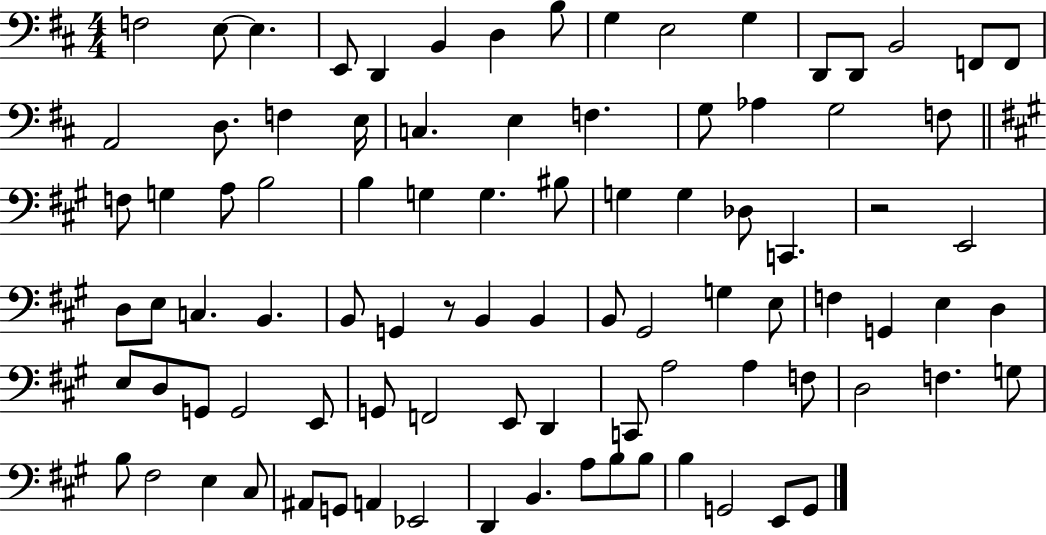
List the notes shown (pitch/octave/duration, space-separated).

F3/h E3/e E3/q. E2/e D2/q B2/q D3/q B3/e G3/q E3/h G3/q D2/e D2/e B2/h F2/e F2/e A2/h D3/e. F3/q E3/s C3/q. E3/q F3/q. G3/e Ab3/q G3/h F3/e F3/e G3/q A3/e B3/h B3/q G3/q G3/q. B#3/e G3/q G3/q Db3/e C2/q. R/h E2/h D3/e E3/e C3/q. B2/q. B2/e G2/q R/e B2/q B2/q B2/e G#2/h G3/q E3/e F3/q G2/q E3/q D3/q E3/e D3/e G2/e G2/h E2/e G2/e F2/h E2/e D2/q C2/e A3/h A3/q F3/e D3/h F3/q. G3/e B3/e F#3/h E3/q C#3/e A#2/e G2/e A2/q Eb2/h D2/q B2/q. A3/e B3/e B3/e B3/q G2/h E2/e G2/e